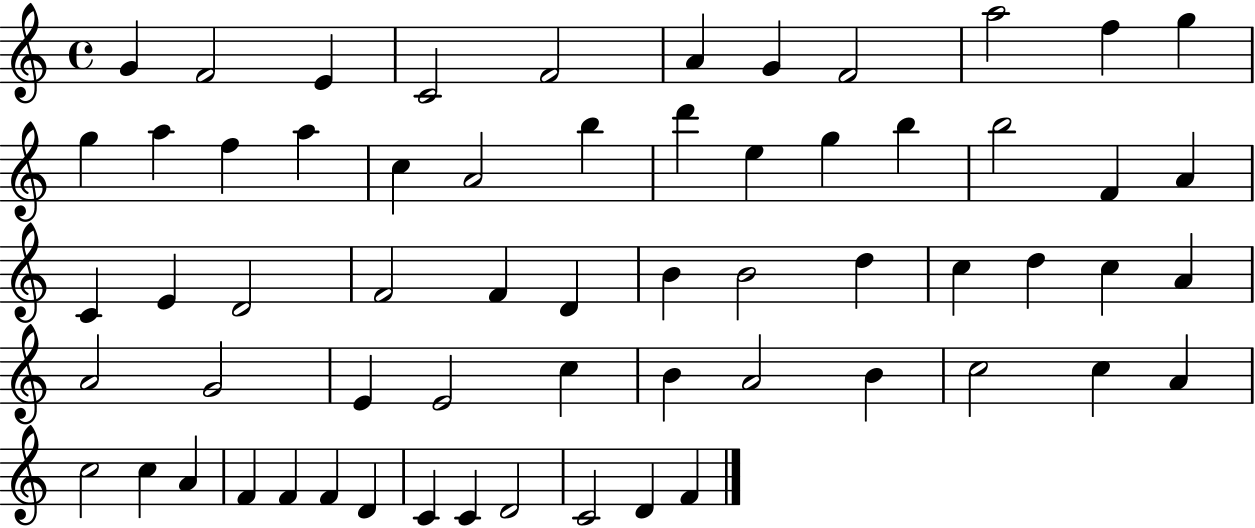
{
  \clef treble
  \time 4/4
  \defaultTimeSignature
  \key c \major
  g'4 f'2 e'4 | c'2 f'2 | a'4 g'4 f'2 | a''2 f''4 g''4 | \break g''4 a''4 f''4 a''4 | c''4 a'2 b''4 | d'''4 e''4 g''4 b''4 | b''2 f'4 a'4 | \break c'4 e'4 d'2 | f'2 f'4 d'4 | b'4 b'2 d''4 | c''4 d''4 c''4 a'4 | \break a'2 g'2 | e'4 e'2 c''4 | b'4 a'2 b'4 | c''2 c''4 a'4 | \break c''2 c''4 a'4 | f'4 f'4 f'4 d'4 | c'4 c'4 d'2 | c'2 d'4 f'4 | \break \bar "|."
}